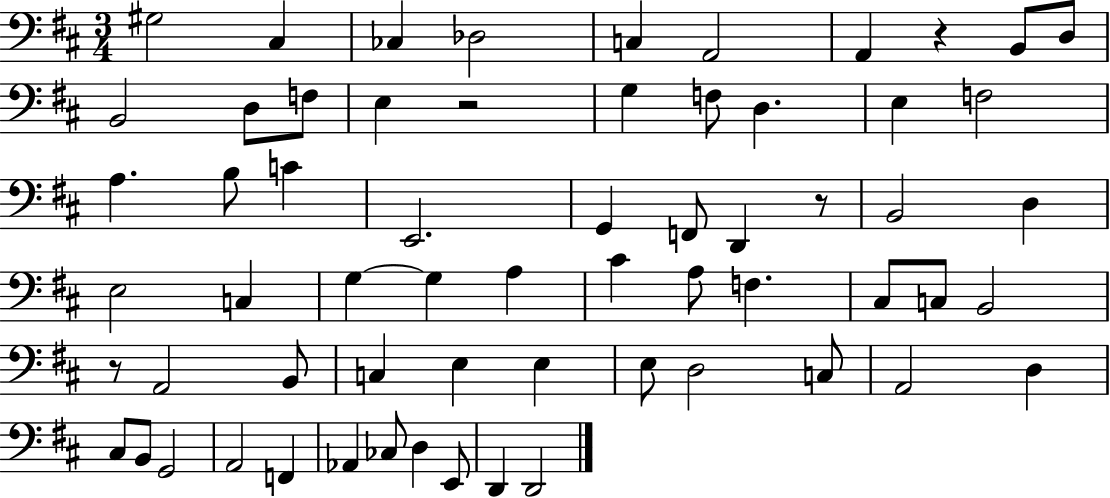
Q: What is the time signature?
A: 3/4